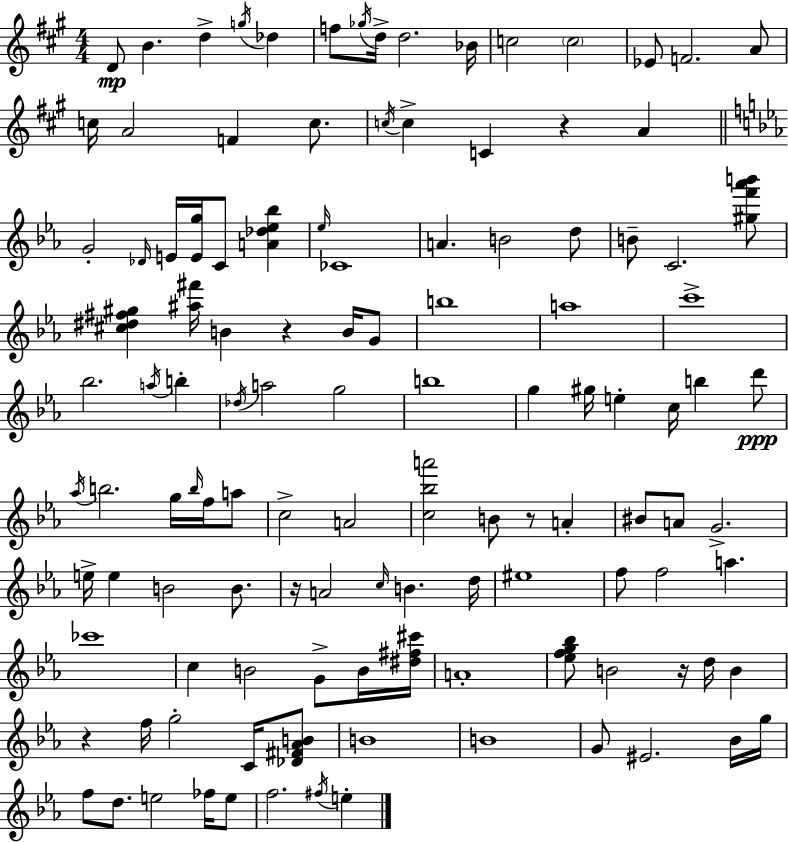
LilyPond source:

{
  \clef treble
  \numericTimeSignature
  \time 4/4
  \key a \major
  d'8\mp b'4. d''4-> \acciaccatura { g''16 } des''4 | f''8 \acciaccatura { ges''16 } d''16-> d''2. bes'16 | c''2 \parenthesize c''2 | ees'8 f'2. a'8 | \break c''16 a'2 f'4 c''8. | \acciaccatura { c''16 } c''4-> c'4 r4 a'4 | \bar "||" \break \key ees \major g'2-. \grace { des'16 } e'16 <e' g''>16 c'8 <a' des'' ees'' bes''>4 | \grace { ees''16 } ces'1 | a'4. b'2 d''8 | b'8-- c'2. <gis'' f''' aes''' b'''>8 | \break <cis'' dis'' fis'' gis''>4 <ais'' fis'''>16 b'4 r4 b'16 g'8 | b''1 | a''1 | c'''1-> | \break bes''2. \acciaccatura { a''16 } b''4-. | \acciaccatura { des''16 } a''2 g''2 | b''1 | g''4 gis''16 e''4-. c''16 b''4 d'''8\ppp | \break \acciaccatura { aes''16 } b''2. g''16 \grace { b''16 } f''16 a''8 | c''2-> a'2 | <c'' bes'' a'''>2 b'8 r8 a'4-. | bis'8 a'8 g'2.-> | \break e''16-> e''4 b'2 b'8. | r16 a'2 \grace { c''16 } b'4. d''16 | eis''1 | f''8 f''2 a''4. | \break ces'''1 | c''4 b'2 g'8-> b'16 <dis'' fis'' cis'''>16 | a'1-. | <ees'' f'' g'' bes''>8 b'2 r16 d''16 b'4 | \break r4 f''16 g''2-. c'16 <des' fis' aes' b'>8 | b'1 | b'1 | g'8 eis'2. bes'16 g''16 | \break f''8 d''8. e''2 fes''16 e''8 | f''2. \acciaccatura { fis''16 } e''4-. | \bar "|."
}